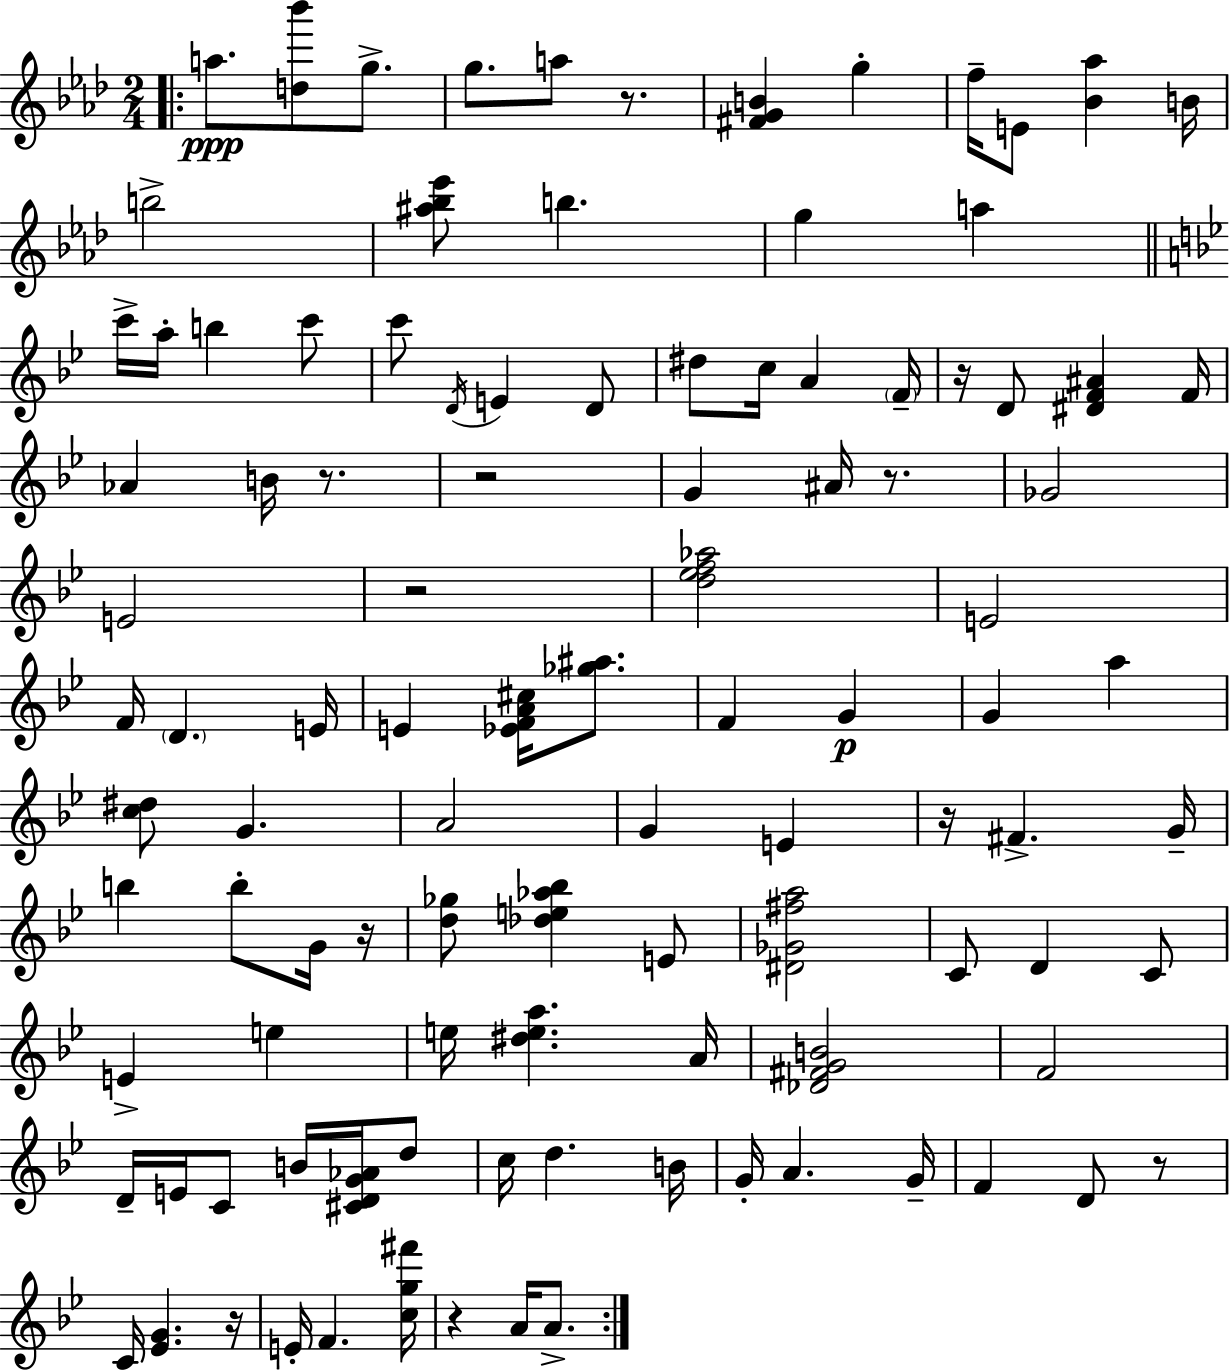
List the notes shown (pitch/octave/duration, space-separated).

A5/e. [D5,Bb6]/e G5/e. G5/e. A5/e R/e. [F#4,G4,B4]/q G5/q F5/s E4/e [Bb4,Ab5]/q B4/s B5/h [A#5,Bb5,Eb6]/e B5/q. G5/q A5/q C6/s A5/s B5/q C6/e C6/e {D4/s} E4/q D4/e D#5/e C5/s A4/q F4/s R/s D4/e [D#4,F4,A#4]/q F4/s Ab4/q B4/s R/e. R/h G4/q A#4/s R/e. Gb4/h E4/h R/h [D5,Eb5,F5,Ab5]/h E4/h F4/s D4/q. E4/s E4/q [Eb4,F4,A4,C#5]/s [Gb5,A#5]/e. F4/q G4/q G4/q A5/q [C5,D#5]/e G4/q. A4/h G4/q E4/q R/s F#4/q. G4/s B5/q B5/e G4/s R/s [D5,Gb5]/e [Db5,E5,Ab5,Bb5]/q E4/e [D#4,Gb4,F#5,A5]/h C4/e D4/q C4/e E4/q E5/q E5/s [D#5,E5,A5]/q. A4/s [Db4,F#4,G4,B4]/h F4/h D4/s E4/s C4/e B4/s [C#4,D4,G4,Ab4]/s D5/e C5/s D5/q. B4/s G4/s A4/q. G4/s F4/q D4/e R/e C4/s [Eb4,G4]/q. R/s E4/s F4/q. [C5,G5,F#6]/s R/q A4/s A4/e.